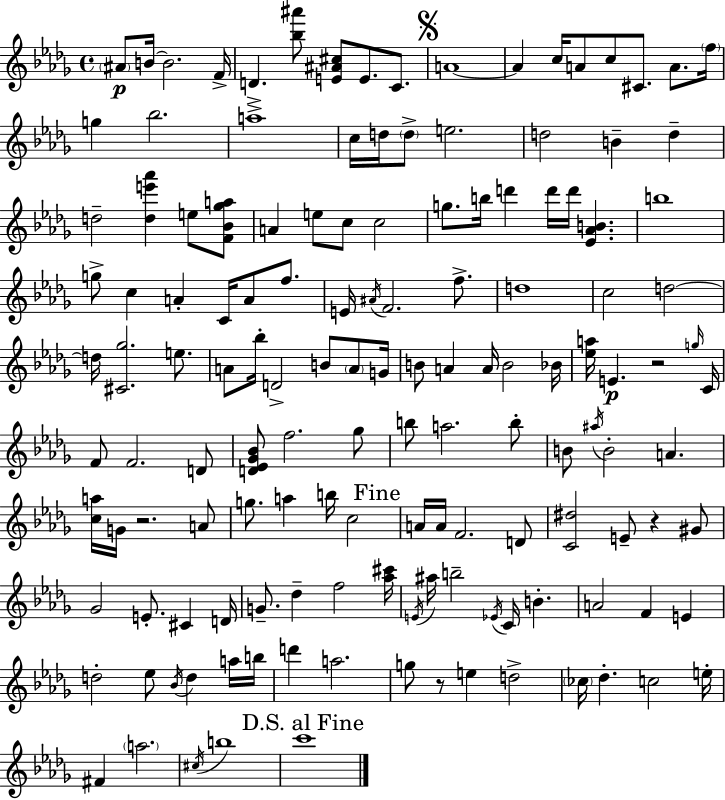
X:1
T:
M:C
L:1/8
K:Bbm
!p!^A =B/2- =B6 !accent!F/2 | !accent!=D3 [b^a'] [=E^A^c] =E3/2 =C3/2 !segno!| =A8- | =A2 c/2 =A c ^C3/2 =A3/2 f/2 |
=g2 b6 | !accent!=a8 | c/2 =d/2 !accent!=d =e6 | =d4 !tenuto!=B2 !tenuto!=d2 |
!tenuto!=d4 [=d=e'a']2 =e [FBg=a] | =A2 =e c c4 | =g3/2 =b/2 =d'2 =d'/2 =d'/2 [EA=B]3 | =b8 |
!accent!=g c2 .=A2 C/2 =A f3/2 | =E/2 {/^A/2} F6 !accent!f3/2 | =d8 | c4 =d4- |
=d/2 [^Cg]6 =e3/2 | =A .b/2 !accent!=D4 =B =A =G/2 | =B =A2 =A/2 =B4 _B/2 | [e=a]/2 !p!=E3 z4 {=g/2} C/2 |
F F6 =D | [=DEGB] f6 g | =b =a6 .=b | =B {/^a/2} .=B4 =A3 |
[c=a]/2 =G/2 z6 =A | =g3/2 =a2 =b/2 c4 "^Fine"| =A/2 =A/2 F6 =D | [C^d]4 !tenuto!=E z2 ^G |
G4 .=E3/2 ^C2 =D/2 | !tenuto!=G3/2 !tenuto!d2 f4 [a^c']/2 | {/=E/2} ^a/2 !tenuto!=b4 {/_E/2} C/2 .=B3 | =A4 F2 =E2 |
.=d4 e {/B/2} =d2 =a/2 =b/2 | =d'2 =a6 | =g z =e2 !accent!=d4 | _c/2 .d3 =c4 .=e/2 |
^F2 =a6 | {/^c/2} =b8 | c'8 "^D.S. al Fine"|]